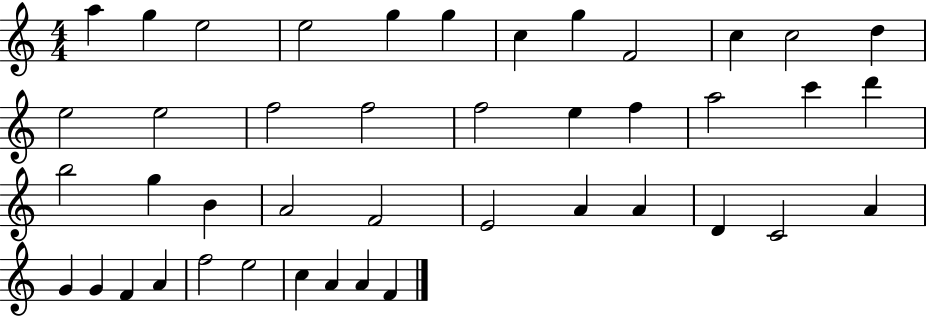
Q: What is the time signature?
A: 4/4